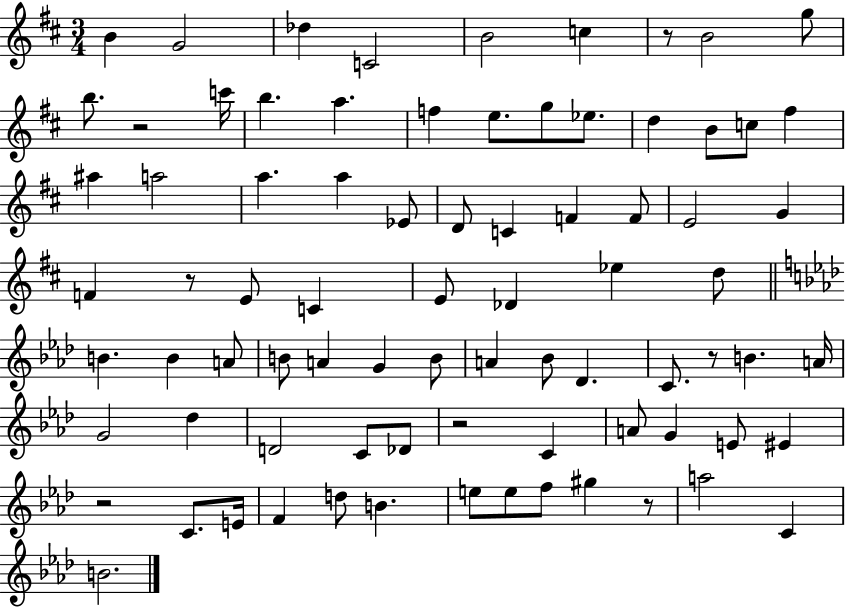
{
  \clef treble
  \numericTimeSignature
  \time 3/4
  \key d \major
  b'4 g'2 | des''4 c'2 | b'2 c''4 | r8 b'2 g''8 | \break b''8. r2 c'''16 | b''4. a''4. | f''4 e''8. g''8 ees''8. | d''4 b'8 c''8 fis''4 | \break ais''4 a''2 | a''4. a''4 ees'8 | d'8 c'4 f'4 f'8 | e'2 g'4 | \break f'4 r8 e'8 c'4 | e'8 des'4 ees''4 d''8 | \bar "||" \break \key f \minor b'4. b'4 a'8 | b'8 a'4 g'4 b'8 | a'4 bes'8 des'4. | c'8. r8 b'4. a'16 | \break g'2 des''4 | d'2 c'8 des'8 | r2 c'4 | a'8 g'4 e'8 eis'4 | \break r2 c'8. e'16 | f'4 d''8 b'4. | e''8 e''8 f''8 gis''4 r8 | a''2 c'4 | \break b'2. | \bar "|."
}